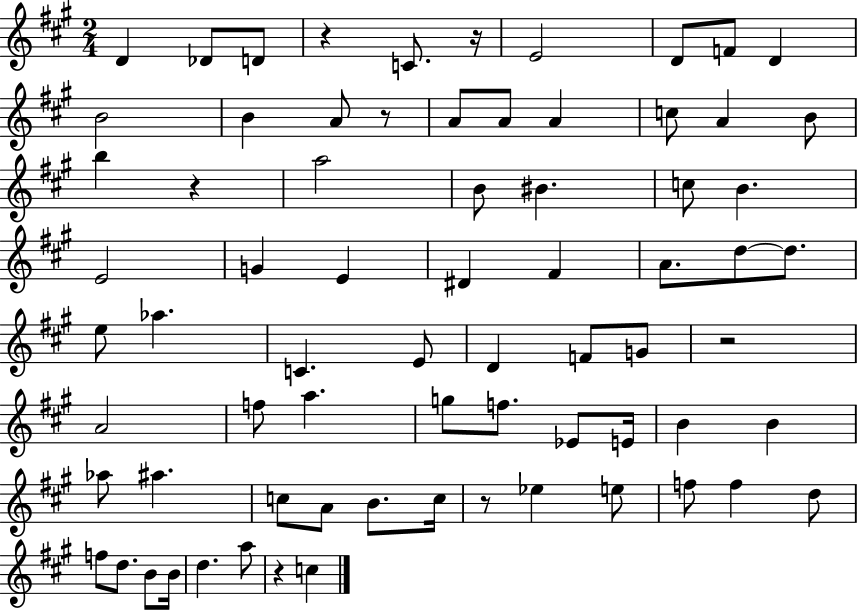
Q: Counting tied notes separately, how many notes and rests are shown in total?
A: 72